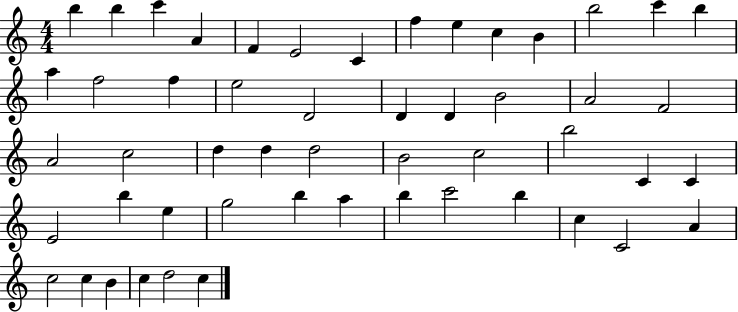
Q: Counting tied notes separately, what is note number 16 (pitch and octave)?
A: F5